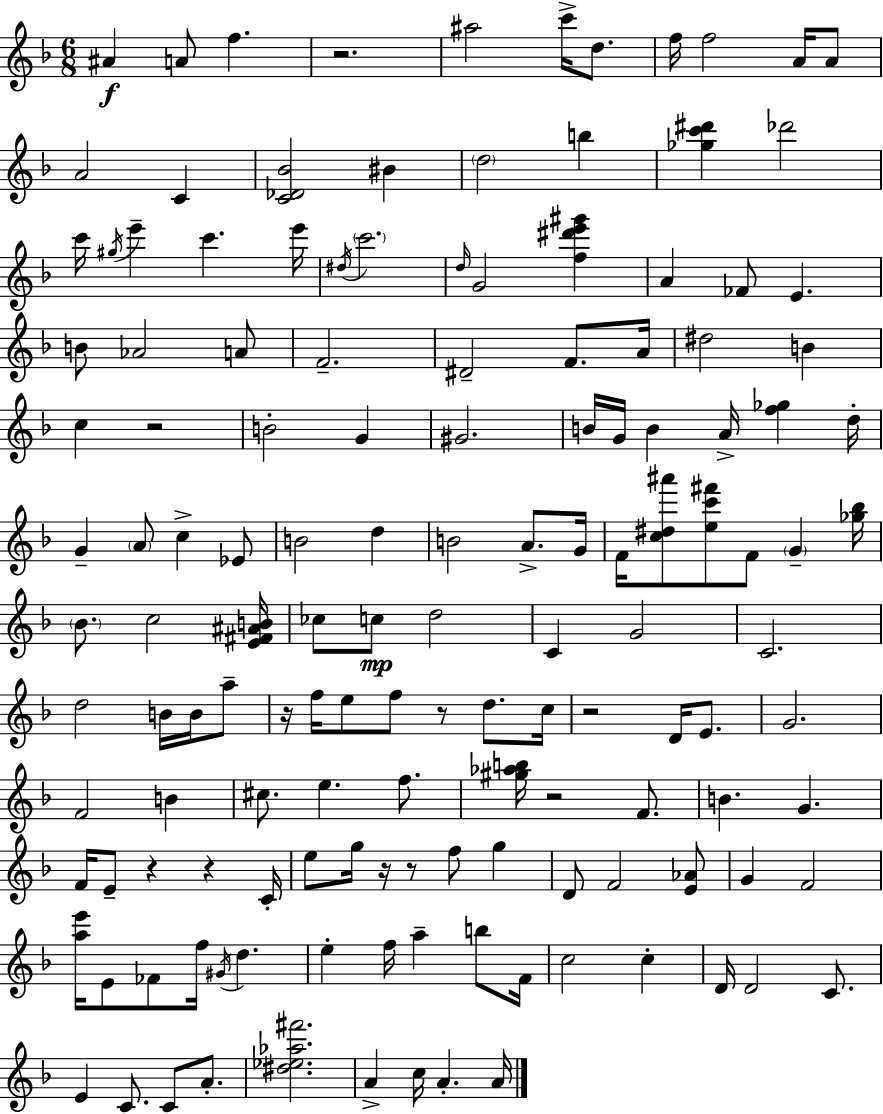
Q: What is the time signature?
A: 6/8